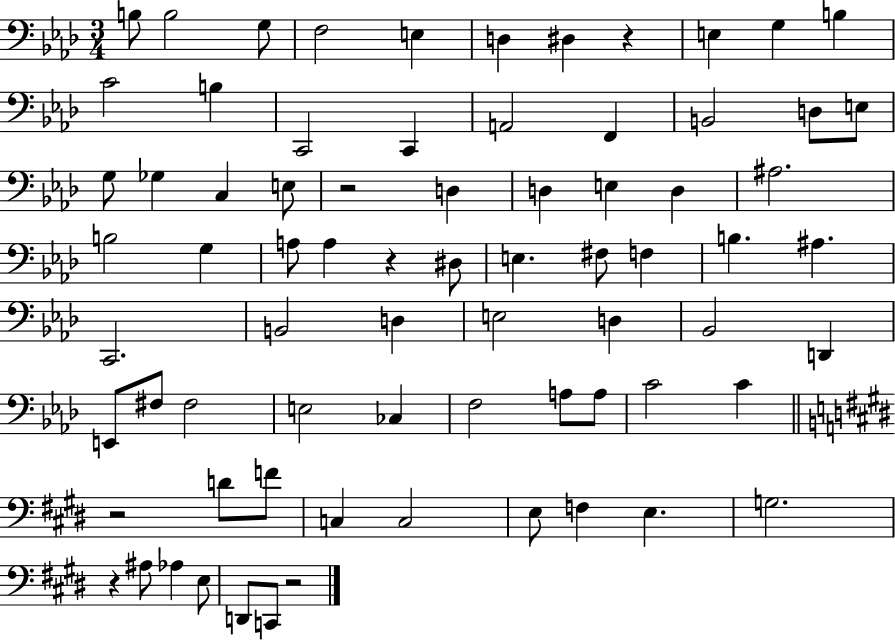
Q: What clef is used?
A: bass